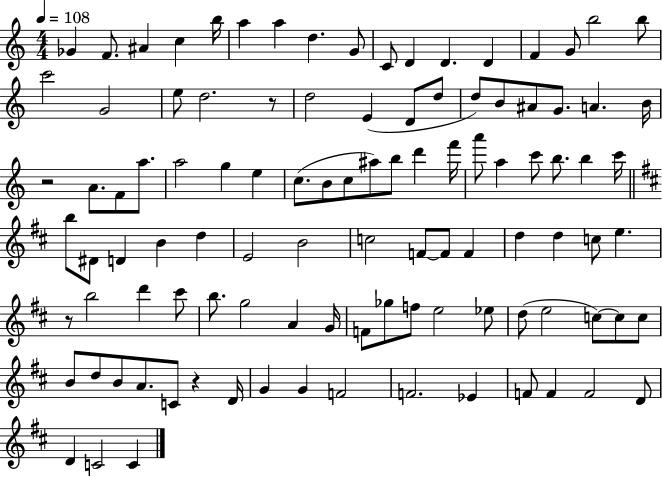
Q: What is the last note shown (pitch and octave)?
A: C4